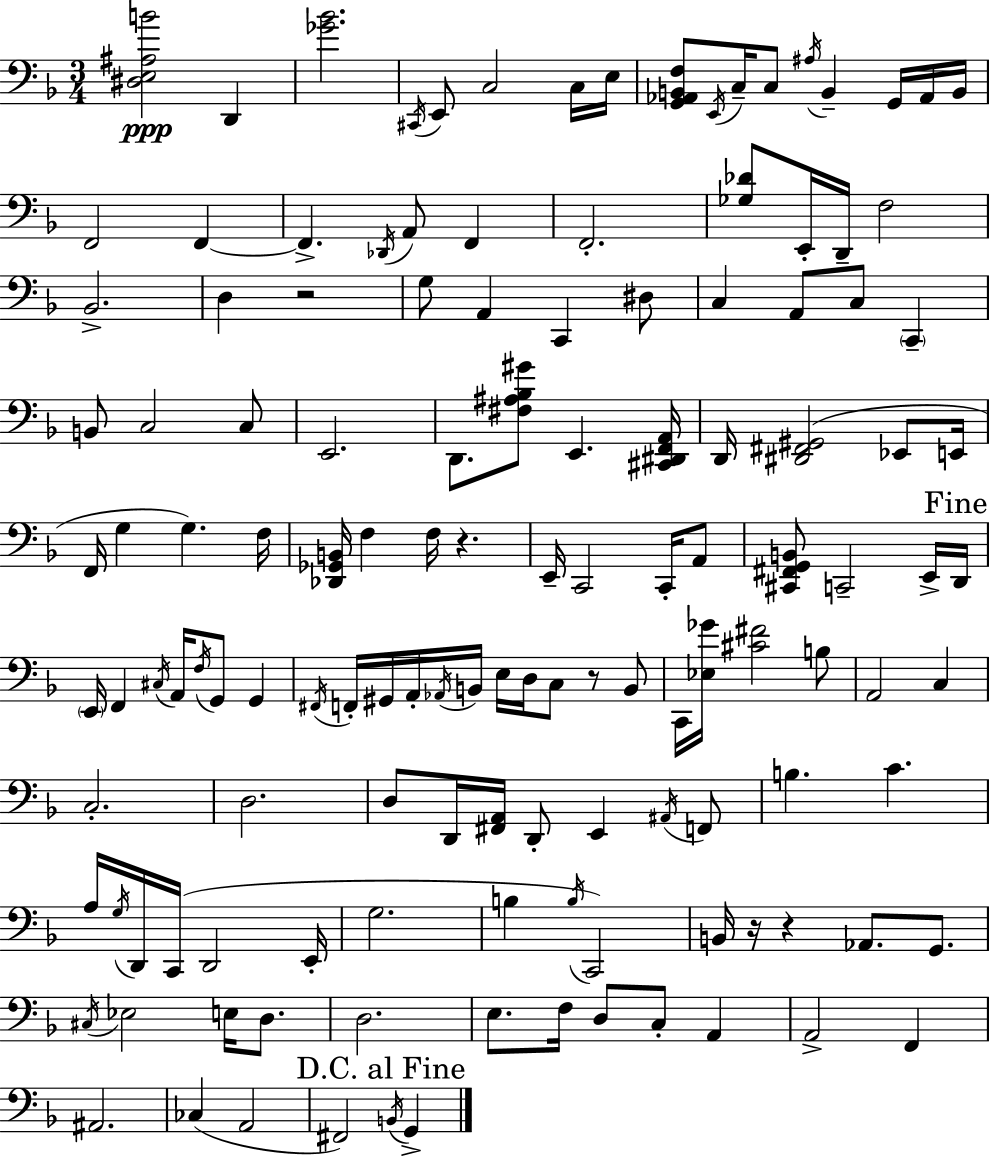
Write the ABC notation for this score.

X:1
T:
M:3/4
L:1/8
K:F clef=bass
!ppp![^D,E,^A,=B]4 =D,,2 | [_GB]6 | {/^C,,/2} E,, =C,4 =C,/2 E,/2 | [G,,_A,,=B,,F,] {/E,,/2} !tenuto!C,/2 C, {/^A,/2} !tenuto!=B,,2 G,,/2 _A,,/2 =B,,/2 |
F,,4 F,,2- | !accent!F,,3 {/_D,,/2} A,, F,,2 | .F,,6 | [_G,_D] .E,,/2 !tenuto!=D,,/2 F,4 |
!accent!B,,6 | D,2 z4 | G, A,,2 C,,2 ^D, | C,2 A,, C, !tenuto!C,,2 |
=B,, C,4 C, | E,,6 | D,,3/2 [^F,^A,B,^G] E,,3 [^C,,^D,,=F,,=A,,]/2 | D,,/2 ([^D,,^F,,^G,,]4 _E,, =E,,/2 |
F,,/2 G,2 G,3) F,/2 | [_D,,_G,,=B,,]/2 F,2 F,/2 z3 | !tenuto!E,,/2 C,,4 .C,,/2 A,, | [^C,,^F,,G,,=B,,] !tenuto!=C,,4 !accent!E,,/2 D,,/2 "^Fine"|
E,,/2 F,,2 {/^C,/2} A,,/2 {/F,/2} G,, G,,2 | {/^F,,/2} .=F,,/2 ^G,,/2 .A,,/2 {/_A,,/2} =B,,/2 E,/2 D,/2 C, z =B,, | C,,/2 [_E,_G]/2 [^C^F]4 =B, | A,,4 C,2 |
.C,6 | D,6 | D, D,,/2 [^F,,A,,]/2 .D,, E,,2 {/^A,,/2} =F,, | =B,3 C3 |
A,/2 {/G,/2} D,,/2 (C,,/2 D,,4 .E,,/2 | G,6 | =B,2 {/=B,/2} C,,4) | =B,,/2 z/2 z2 _A,,3/2 G,,3/2 |
{/^C,/2} _E,4 =E,/2 D,3/2 | D,6 | E,3/2 F,/2 D, .C, A,,2 | !accent!A,,4 F,,2 |
^A,,6 | (_C,2 A,,4 | ^F,,4) {/=B,,/2} !accent!G,,2 "^D.C. al Fine"|]